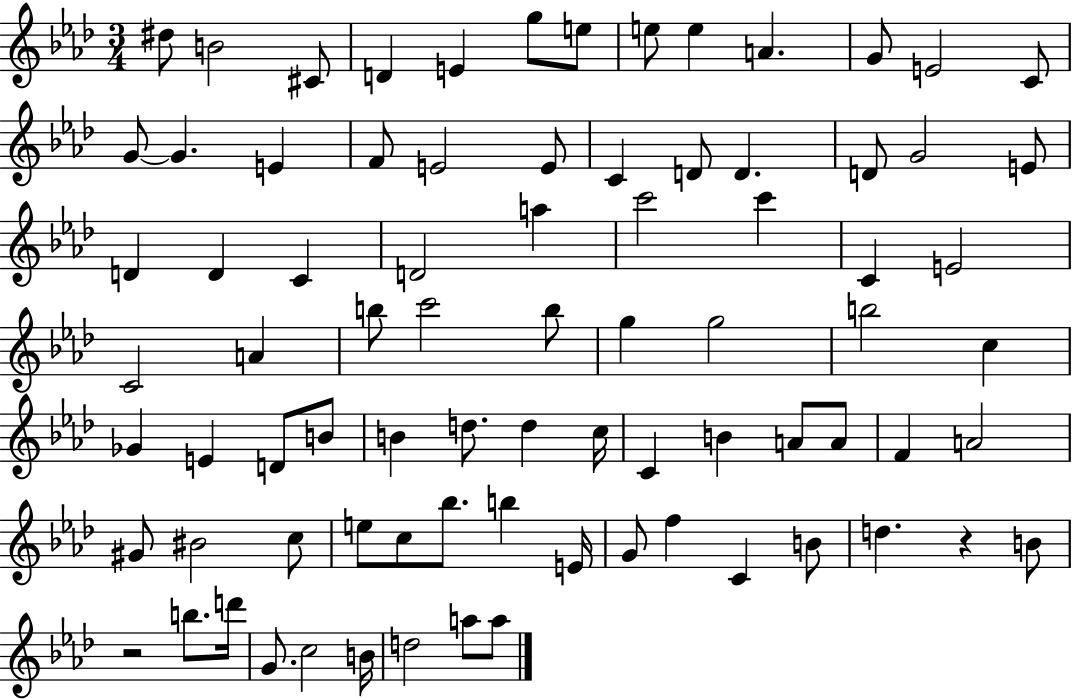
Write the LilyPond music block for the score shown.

{
  \clef treble
  \numericTimeSignature
  \time 3/4
  \key aes \major
  dis''8 b'2 cis'8 | d'4 e'4 g''8 e''8 | e''8 e''4 a'4. | g'8 e'2 c'8 | \break g'8~ g'4. e'4 | f'8 e'2 e'8 | c'4 d'8 d'4. | d'8 g'2 e'8 | \break d'4 d'4 c'4 | d'2 a''4 | c'''2 c'''4 | c'4 e'2 | \break c'2 a'4 | b''8 c'''2 b''8 | g''4 g''2 | b''2 c''4 | \break ges'4 e'4 d'8 b'8 | b'4 d''8. d''4 c''16 | c'4 b'4 a'8 a'8 | f'4 a'2 | \break gis'8 bis'2 c''8 | e''8 c''8 bes''8. b''4 e'16 | g'8 f''4 c'4 b'8 | d''4. r4 b'8 | \break r2 b''8. d'''16 | g'8. c''2 b'16 | d''2 a''8 a''8 | \bar "|."
}